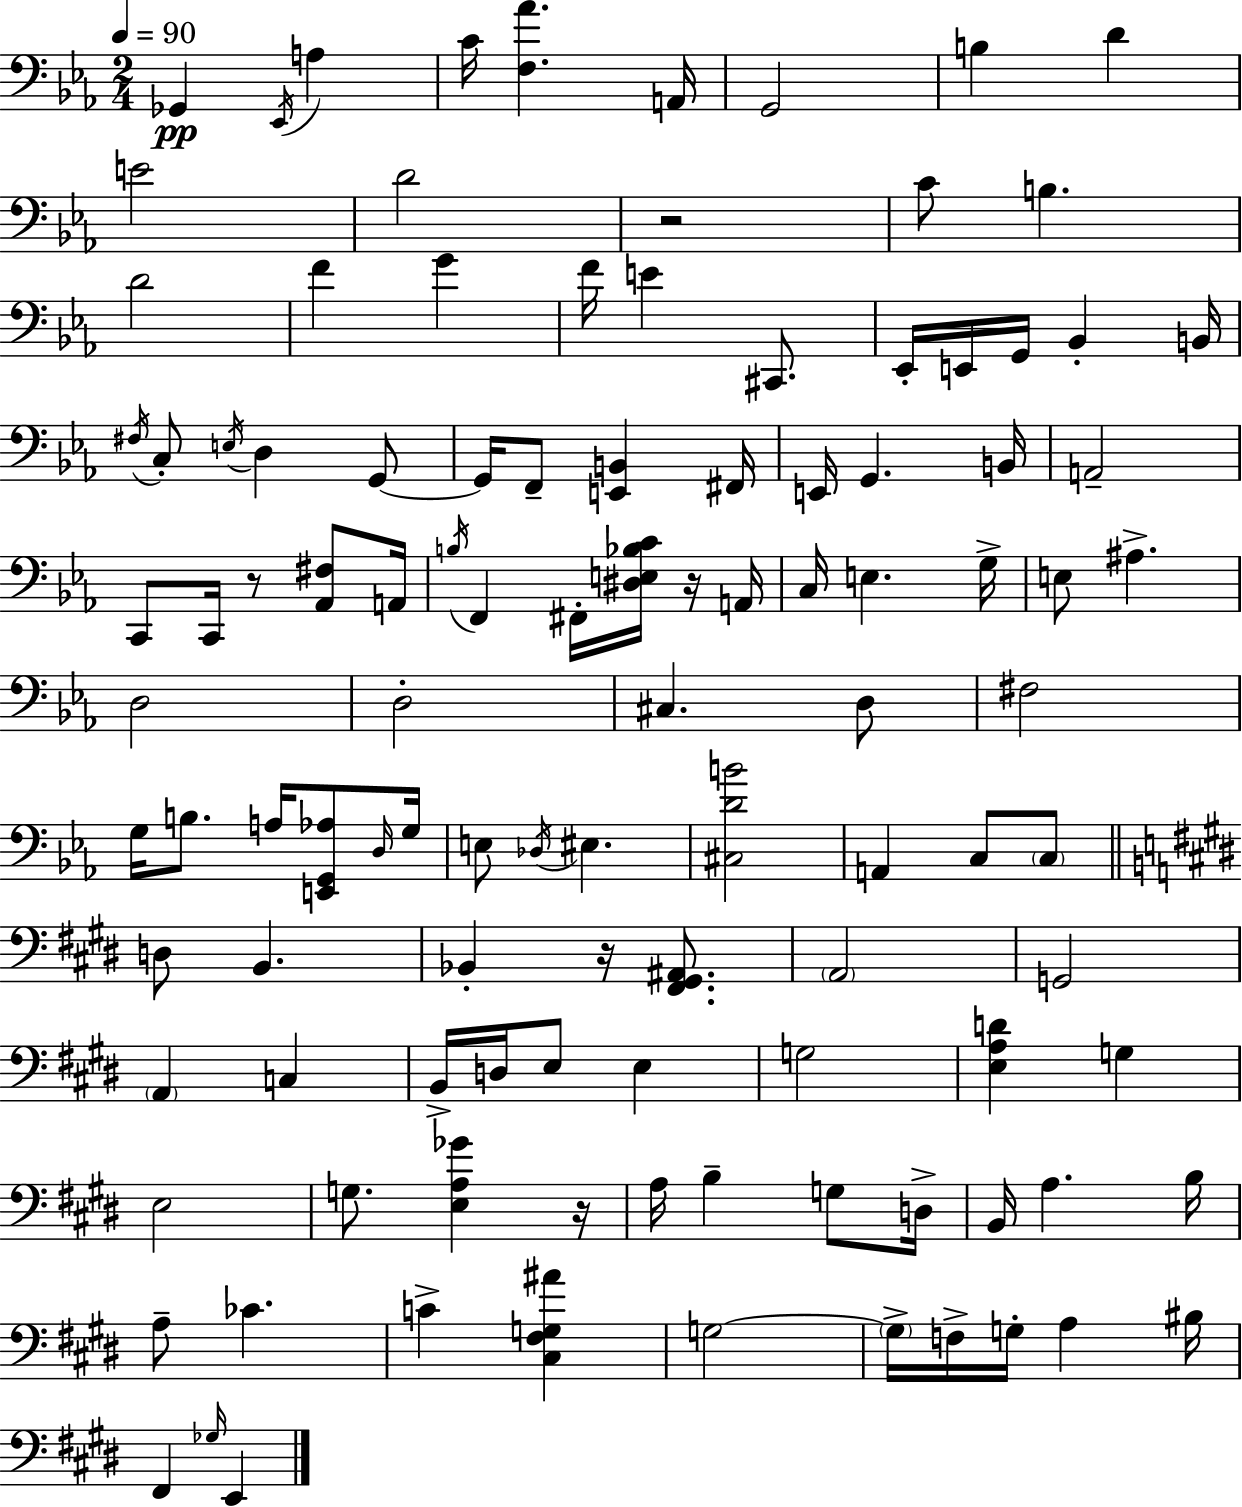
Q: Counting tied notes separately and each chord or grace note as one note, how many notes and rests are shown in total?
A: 112